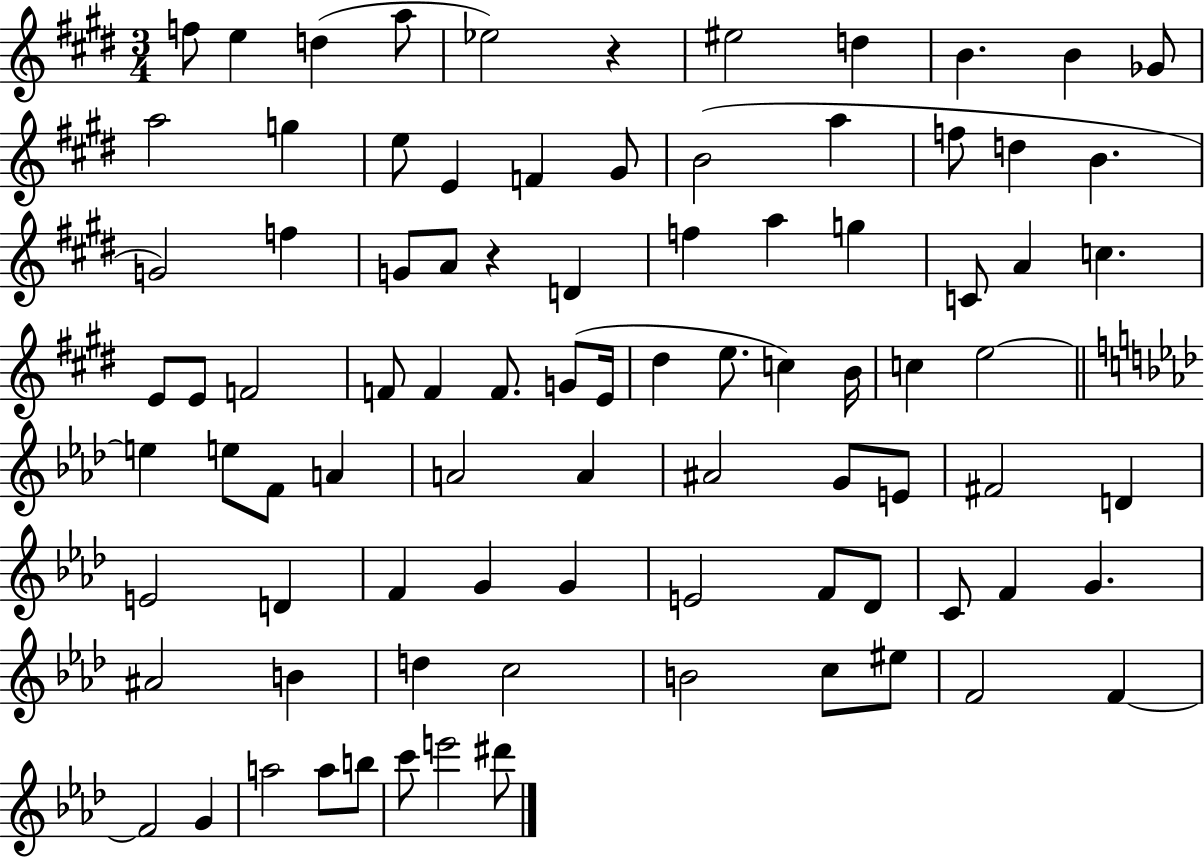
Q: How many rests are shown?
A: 2